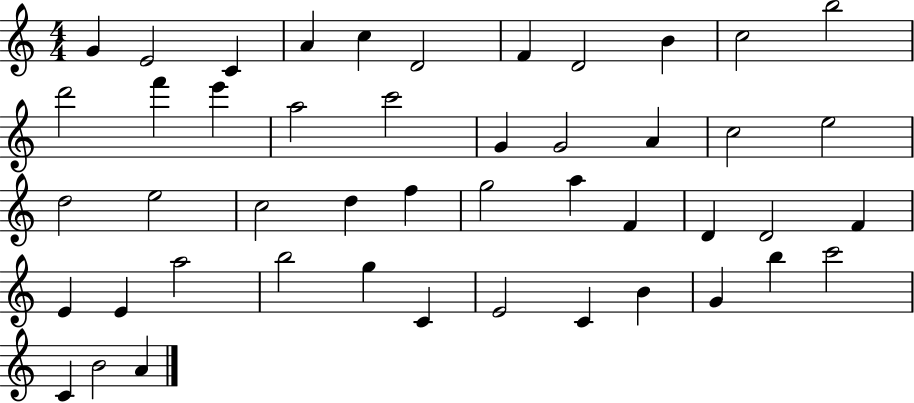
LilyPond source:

{
  \clef treble
  \numericTimeSignature
  \time 4/4
  \key c \major
  g'4 e'2 c'4 | a'4 c''4 d'2 | f'4 d'2 b'4 | c''2 b''2 | \break d'''2 f'''4 e'''4 | a''2 c'''2 | g'4 g'2 a'4 | c''2 e''2 | \break d''2 e''2 | c''2 d''4 f''4 | g''2 a''4 f'4 | d'4 d'2 f'4 | \break e'4 e'4 a''2 | b''2 g''4 c'4 | e'2 c'4 b'4 | g'4 b''4 c'''2 | \break c'4 b'2 a'4 | \bar "|."
}